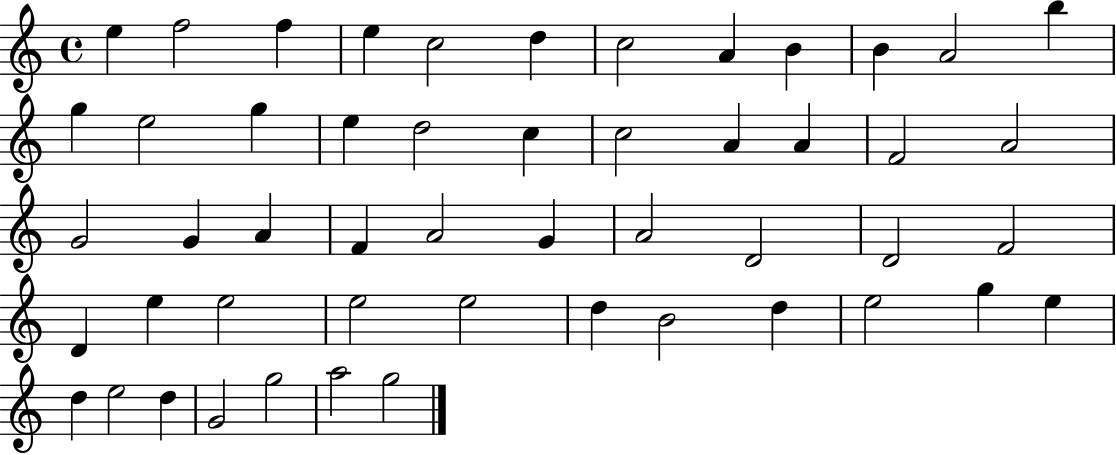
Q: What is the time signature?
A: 4/4